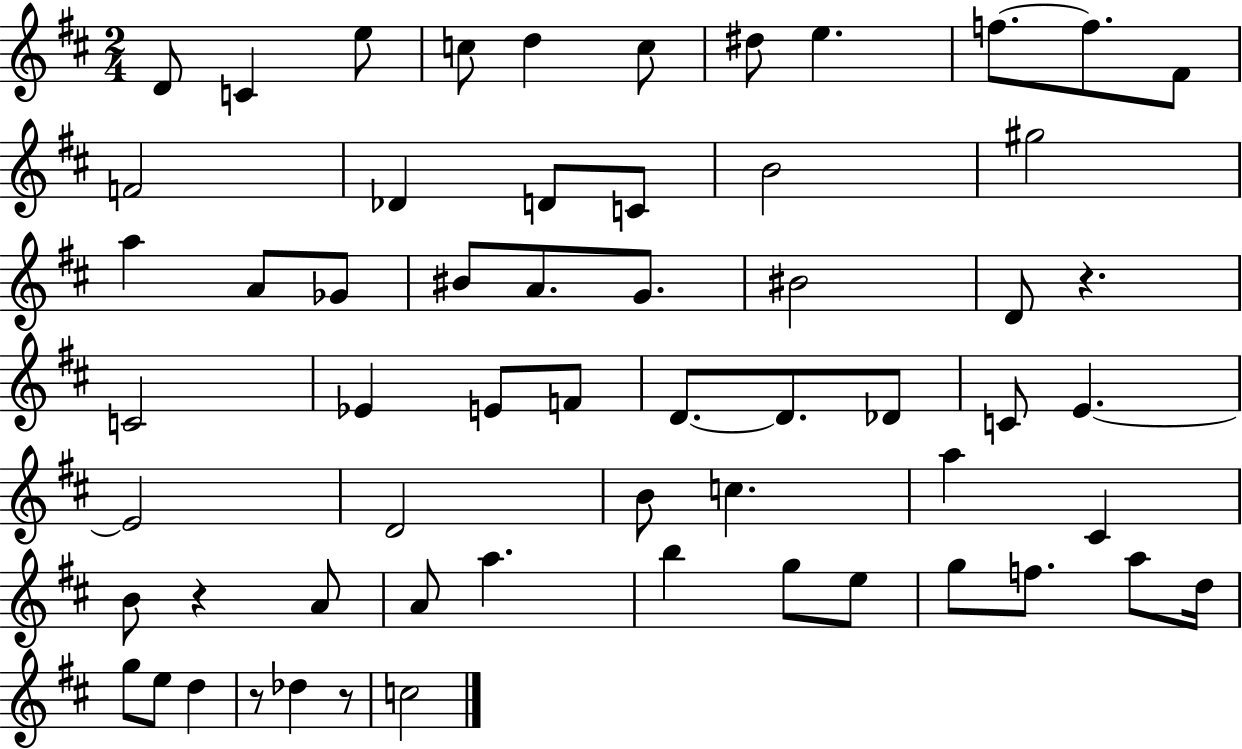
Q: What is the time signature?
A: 2/4